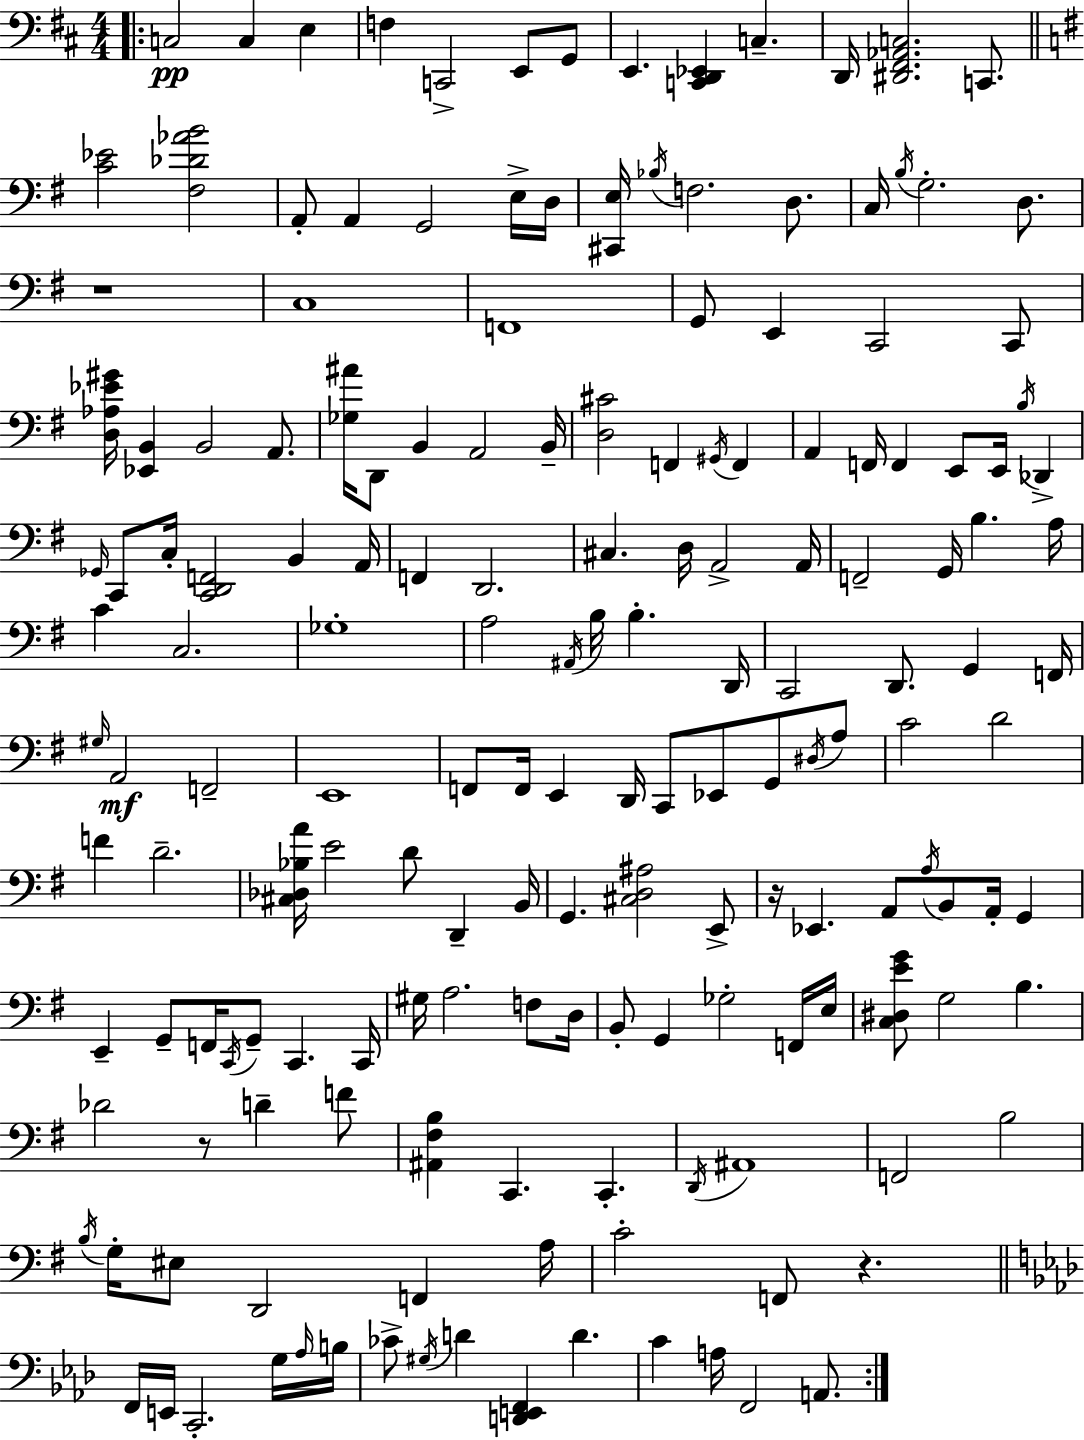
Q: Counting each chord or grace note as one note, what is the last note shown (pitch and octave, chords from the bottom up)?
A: A2